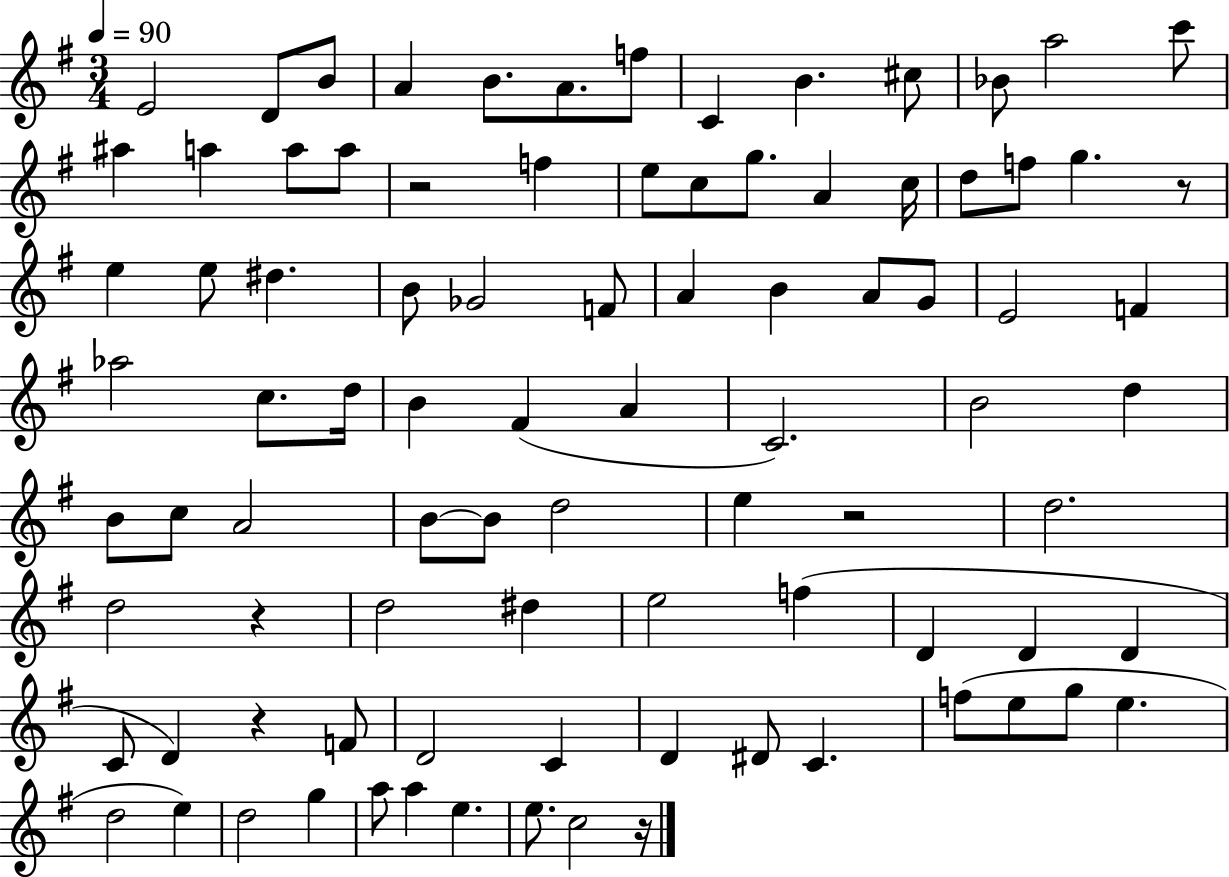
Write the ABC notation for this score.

X:1
T:
M:3/4
L:1/8
Q:1/4=90
K:G
E4 D B | A2 B3/2 A3/2 =f | C2 B3 ^c | _B a4 c' |
^a2 =a2 =a =a | z4 =f2 | e c g3/2 A2 c/2 | d =f g3 z |
e2 e ^d3 | B _G4 =F | A2 B2 A G | E4 =F2 |
_a4 c3/2 d/2 | B2 (F2 A2 | C6) | B4 d2 |
B c A4 | B- B d4 | e2 z4 | d6 |
d4 z2 | d4 ^d2 | e4 (=f2 | D2 D2 D2 |
C D2) z2 =F | D4 C2 | D2 ^D C3 | (=f e g e3 |
d4 e2) | d4 g2 | a a2 e3 | e3/2 c4 z/2 |]